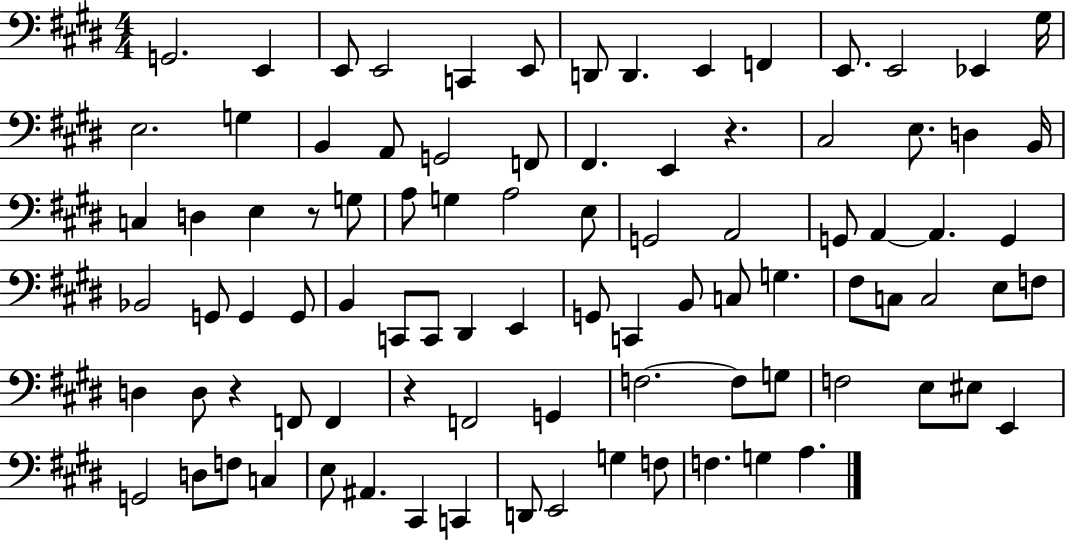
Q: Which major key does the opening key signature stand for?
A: E major